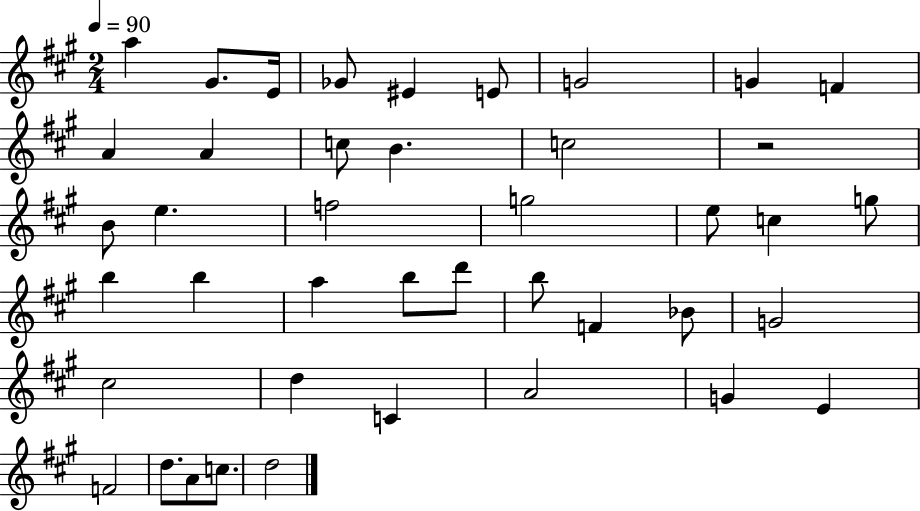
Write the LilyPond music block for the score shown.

{
  \clef treble
  \numericTimeSignature
  \time 2/4
  \key a \major
  \tempo 4 = 90
  a''4 gis'8. e'16 | ges'8 eis'4 e'8 | g'2 | g'4 f'4 | \break a'4 a'4 | c''8 b'4. | c''2 | r2 | \break b'8 e''4. | f''2 | g''2 | e''8 c''4 g''8 | \break b''4 b''4 | a''4 b''8 d'''8 | b''8 f'4 bes'8 | g'2 | \break cis''2 | d''4 c'4 | a'2 | g'4 e'4 | \break f'2 | d''8. a'8 c''8. | d''2 | \bar "|."
}